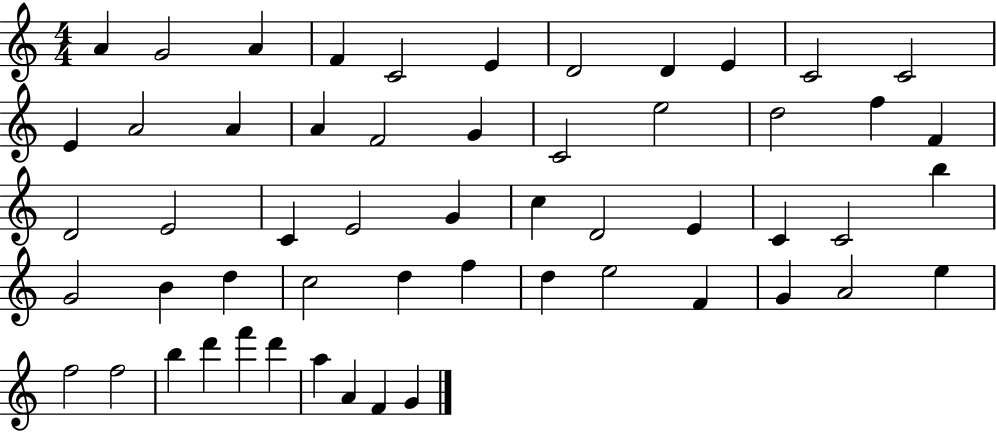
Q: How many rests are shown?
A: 0